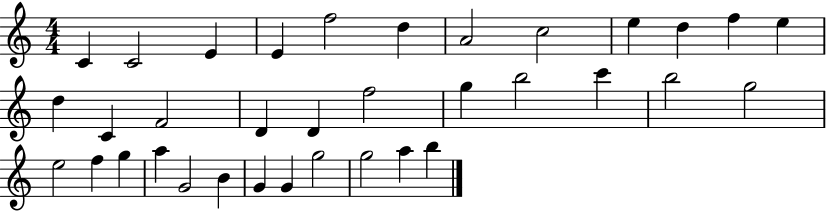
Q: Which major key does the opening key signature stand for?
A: C major